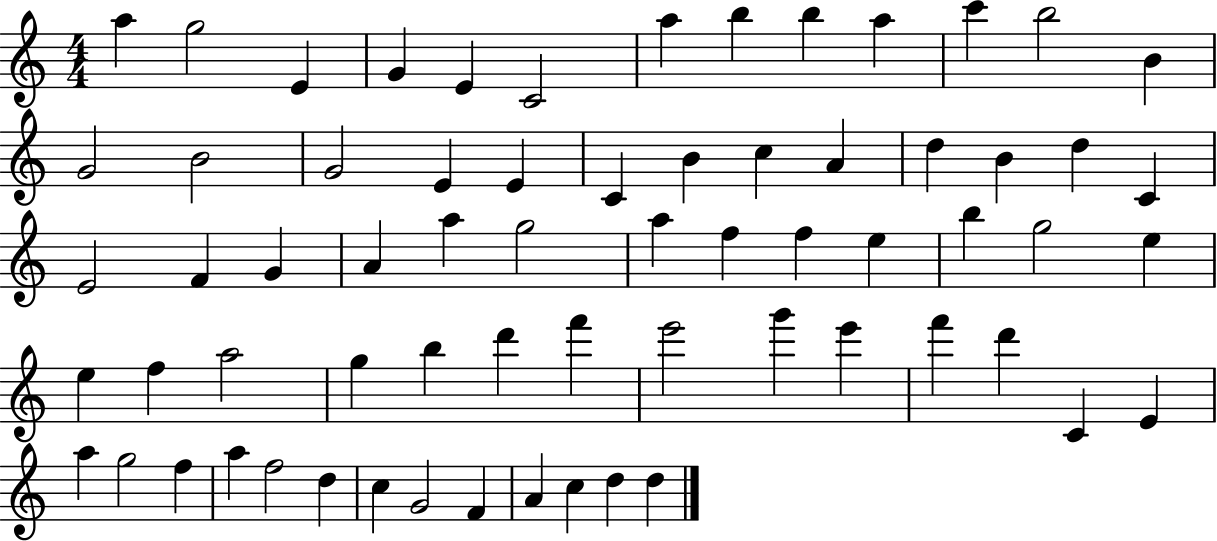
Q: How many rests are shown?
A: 0